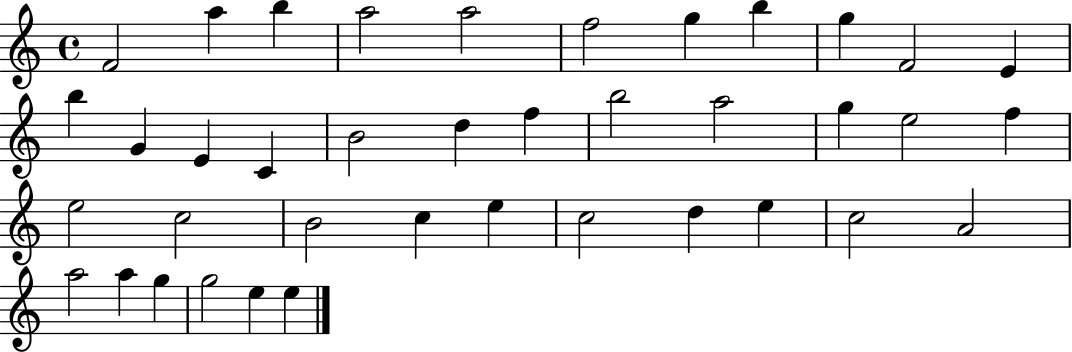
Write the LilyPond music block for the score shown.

{
  \clef treble
  \time 4/4
  \defaultTimeSignature
  \key c \major
  f'2 a''4 b''4 | a''2 a''2 | f''2 g''4 b''4 | g''4 f'2 e'4 | \break b''4 g'4 e'4 c'4 | b'2 d''4 f''4 | b''2 a''2 | g''4 e''2 f''4 | \break e''2 c''2 | b'2 c''4 e''4 | c''2 d''4 e''4 | c''2 a'2 | \break a''2 a''4 g''4 | g''2 e''4 e''4 | \bar "|."
}